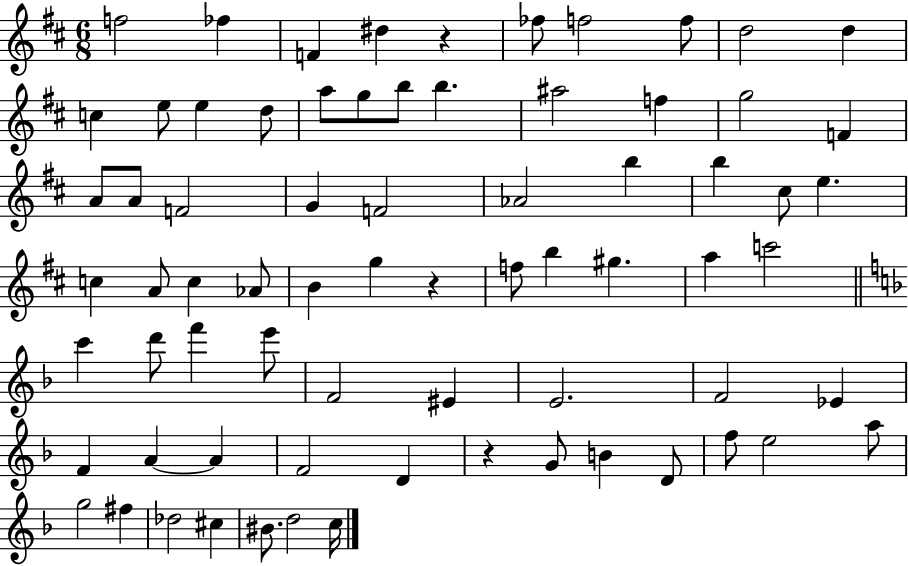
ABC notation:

X:1
T:
M:6/8
L:1/8
K:D
=f4 _f2 | =F2 ^d2 z2 | _f =f4 =f | d4 d2 |
=c2 e e2 d | a g b b3 | ^a4 =f2 | g4 =F2 |
A A =F4 | G2 =F4 | _A4 b2 | b2 c e3 |
=c2 A =c2 _A | B2 g2 z2 | =f b2 ^g3 | a2 =c'4 ||
K:F
c'2 d' f'2 e' | F4 ^E2 | E6 | F4 _E2 |
F2 A2- A2 | F4 D2 | z2 G =B2 D | f e4 a |
g4 ^f2 | _d4 ^c2 | ^B3/2 d4 c/2 |]